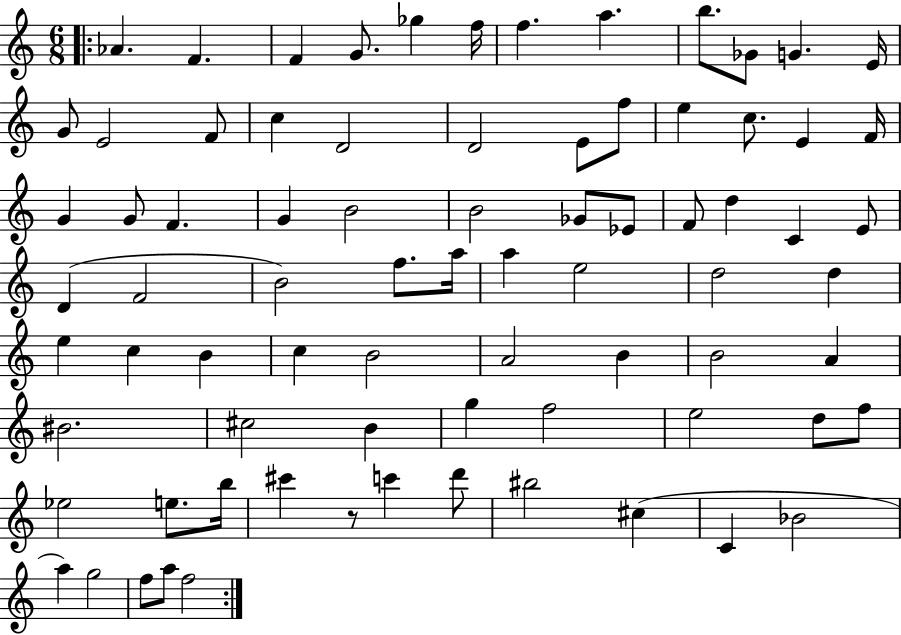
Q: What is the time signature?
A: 6/8